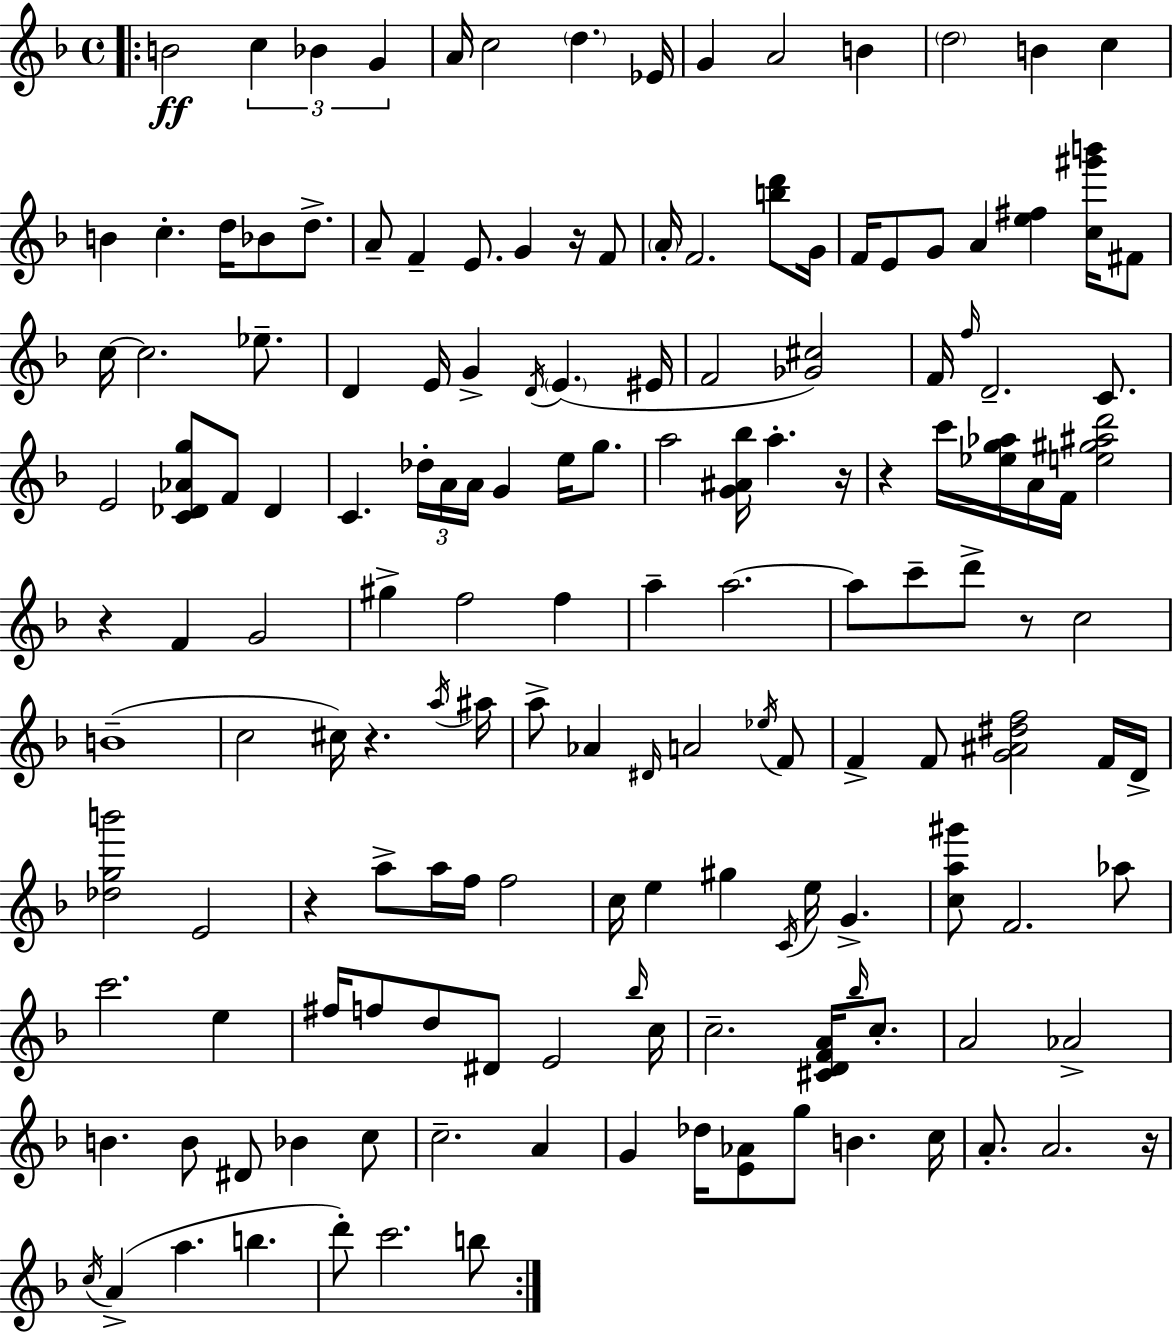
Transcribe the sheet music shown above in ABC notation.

X:1
T:
M:C
L:1/8
K:Dm
|: !ff!=B4 (3c2 _B2 G2 | A/2 c4 d3 _E/2 | G2 A4 =B2 | d4 =B2 c2 |
=B2 .c3 d/2 _B !accent!d3/2 | !tenuto!A !tenuto!F2 E3/2 G2 z/2 F | .A/2 F6 [=bd'] G/2 | F/2 E G A2 [e^f]2 [c^g'=b']/2 ^F |
c/2- c6 !tenuto!_e3/2 | D2 E/2 !accent!G2 {/D/2} (E3 ^E/2 | F4 [_G^c]4) | F/2 {f/2} !tenuto!D6 C3/2 |
E4 [C_D_Ag] F _D2 | C3 (3._d/2 A/2 A/2 G2 e/2 g3/2 | a4 [G^Ab]/2 .=a3 z/2 | z2 c'/2 [_eg_a]/2 =A/2 F/2 [=e^g^ad']4 |
z2 F2 G4 | !accent!^g2 f4 f2 | !tenuto!a2 a6- | a !tenuto!c' !accent!d' z c4 |
(!tenuto!=B8 | c4 ^c/2) z3 {/a/2} ^a/2 | !accent!a _A2 {^D/2} =A4 {/_e/2} F | !accent!F2 F [G^A^df]4 F/2 !accent!=D/2 |
[_dg=b']4 E4 | z2 !accent!a a/2 f/2 f4 | c/2 e2 ^g2 {/C/2} e/2 !accent!=G3 | [ca^g'] F6 _a |
c'6 e2 | ^f/2 =f d ^D E4 {b/2} c/2 | !tenuto!c6 [^CDFA]/2 {b/2} .=c3/2 | A4 !accent!_A4 |
=B3 =B ^D _B2 c | !tenuto!c6 A2 | G2 _d/2 [E_A] g =B3 c/2 | .A3/2 A6 z/2 |
{/c/2} (!accent!A2 a3 =b3 | .d') c'6 =b :|